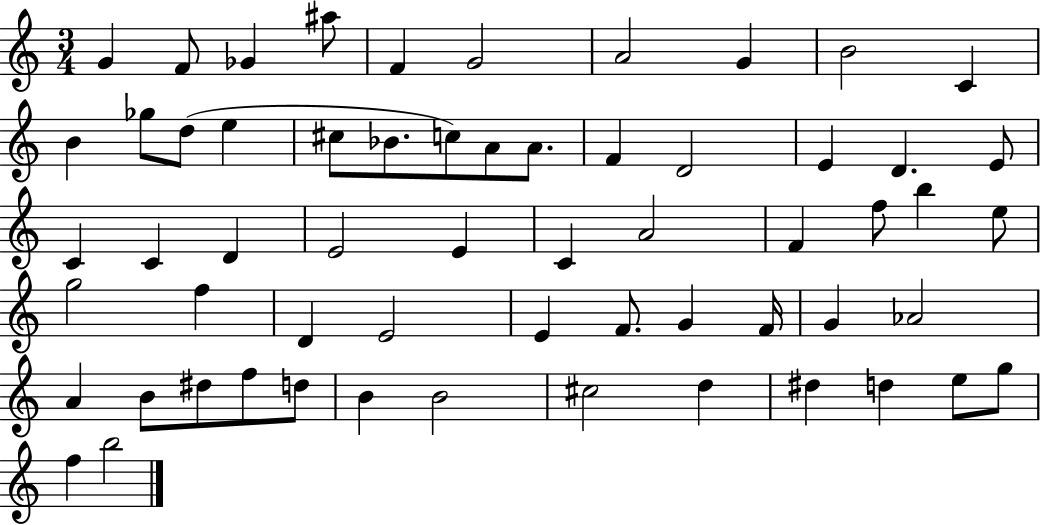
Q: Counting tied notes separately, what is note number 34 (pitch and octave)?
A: B5